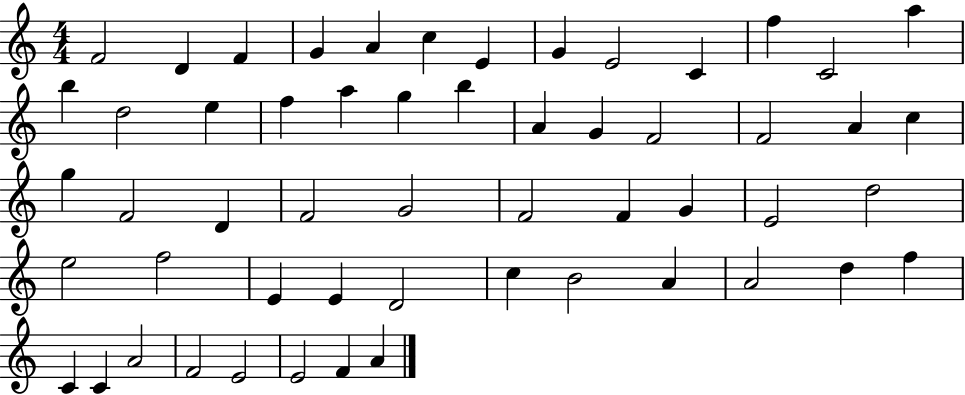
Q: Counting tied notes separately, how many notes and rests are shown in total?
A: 55